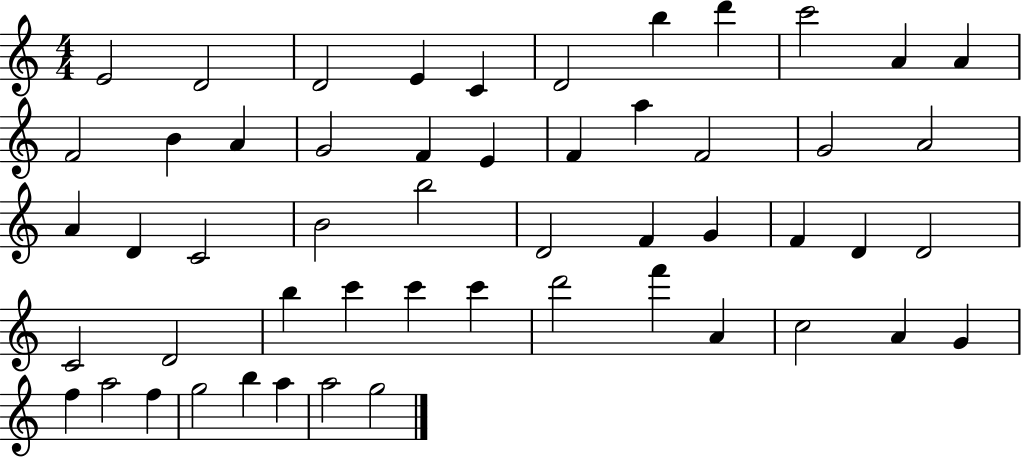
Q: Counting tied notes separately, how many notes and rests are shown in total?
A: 53